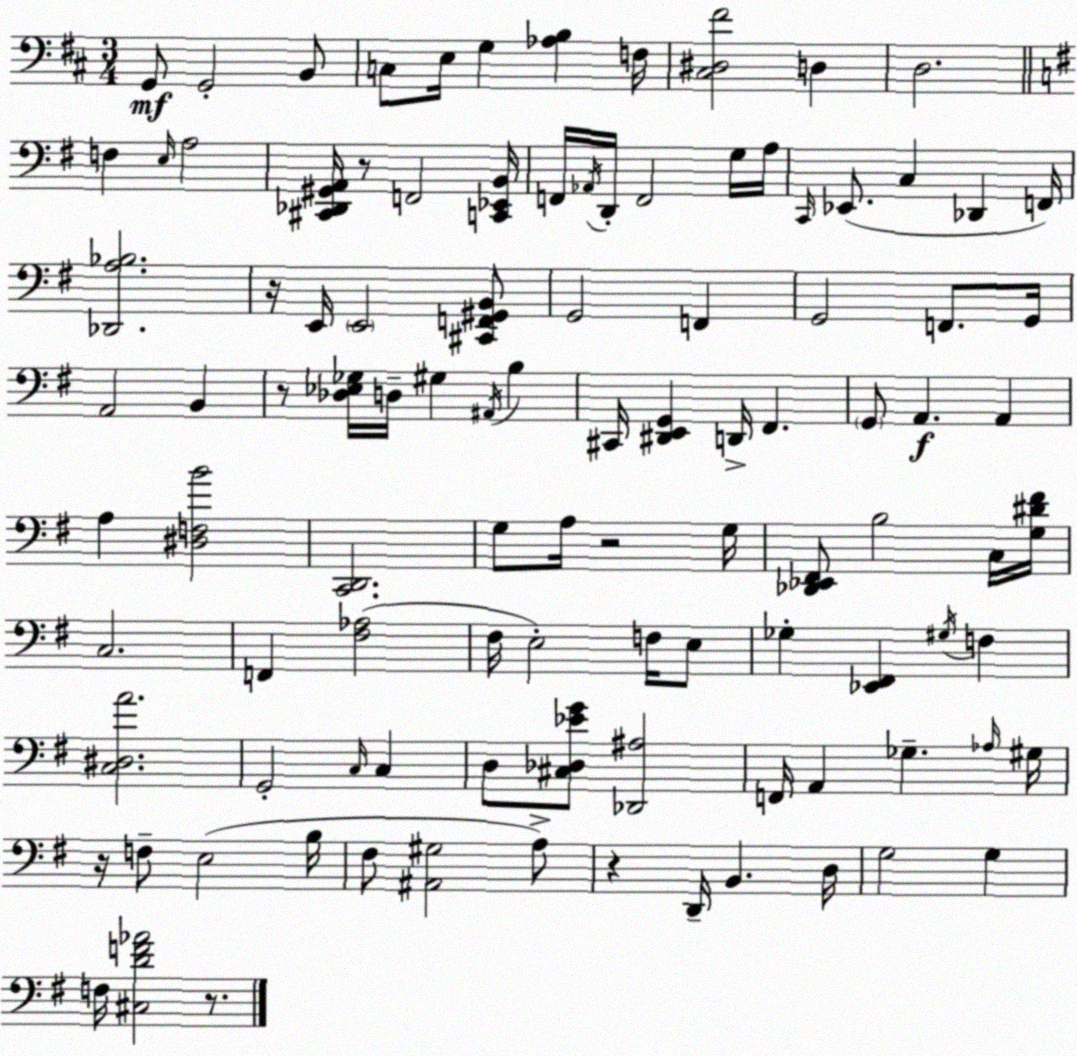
X:1
T:
M:3/4
L:1/8
K:D clef=bass
!mf!G,, .G,,4 B,, | =C, E,/2 G,2 [_A,B,]2 =F,/2 | [C,^D,F]4 =D,2 | D,6 ||
K:G clef=bass
=F,2 {E,/2} A,4 | [^C,,_D,,^G,,A,,]/2 z =F,,4 [=C,,_E,,B,,]/2 | =F,,/2 {/_A,,/2} .D,,/2 =F,,4 G,/2 =A,/2 | {C,,/2} (_E,,3/2 C,2 _D,,2 =F,,/2) |
[_D,,A,_B,]6 | z/2 E,,/2 E,,4 [^C,,=F,,^G,,B,,] | G,,4 =F,,2 | G,,4 =F,,3/2 G,,/2 |
A,,4 B,,2 | z [_D,_E,_G,]/2 !tenuto!=D,/2 ^G,2 {/^A,,/2} B,2 | ^C,,/2 [^D,,E,,G,,]2 !accent!=D,,/2 F,,3 | G,, !f!A,,3 A,,2 |
A,2 [^D,=F,B]4 | [C,,D,,]6 | G, A,/2 z4 G,/2 | [_D,,_E,,F,,] B,4 C,/2 [G,^DF]/2 |
C,6 | =F,,2 ([^F,_A,]4 | F,/2 .E,4) =F,/2 E, | ._G,2 [_E,,F,,]2 {/^G,/2} =F,2 |
[C,^D,A]6 | .G,,4 {C,/2} C,2 | D, [^C,_D,_EG] [_D,,^A,]4 | =F,,/2 A,,2 !tenuto!_G,3 {_A,/2} ^G,/2 |
z/2 !tenuto!=F, (E,4 B,/2 | F, [^A,,^G,]4 !accent!=A,) | z2 !tenuto!D,,/2 B,,3 D,/2 | G,4 G,2 |
=F,/2 [^C,D=F_A]4 z3/2 |]